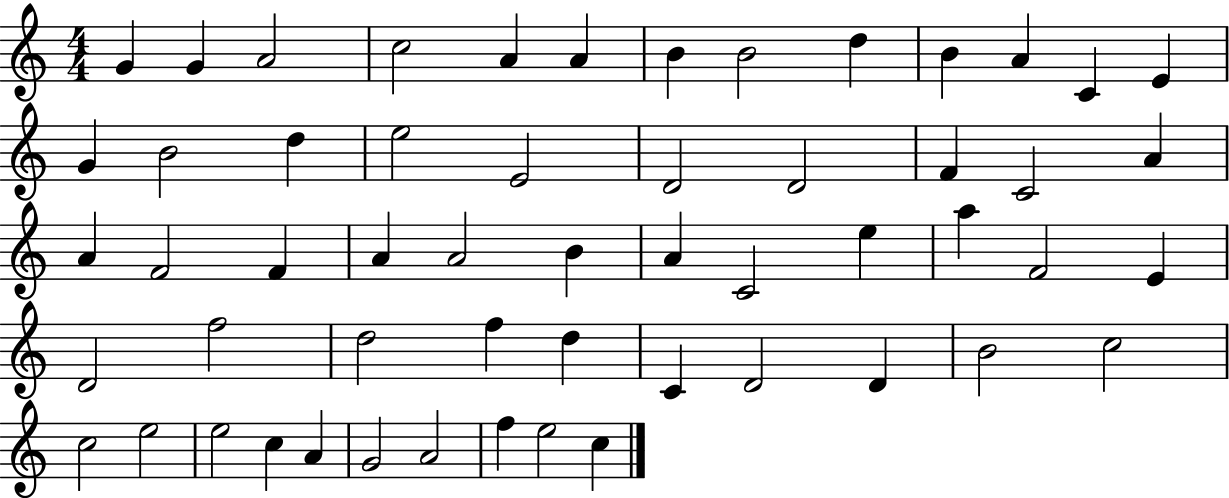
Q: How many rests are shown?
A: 0